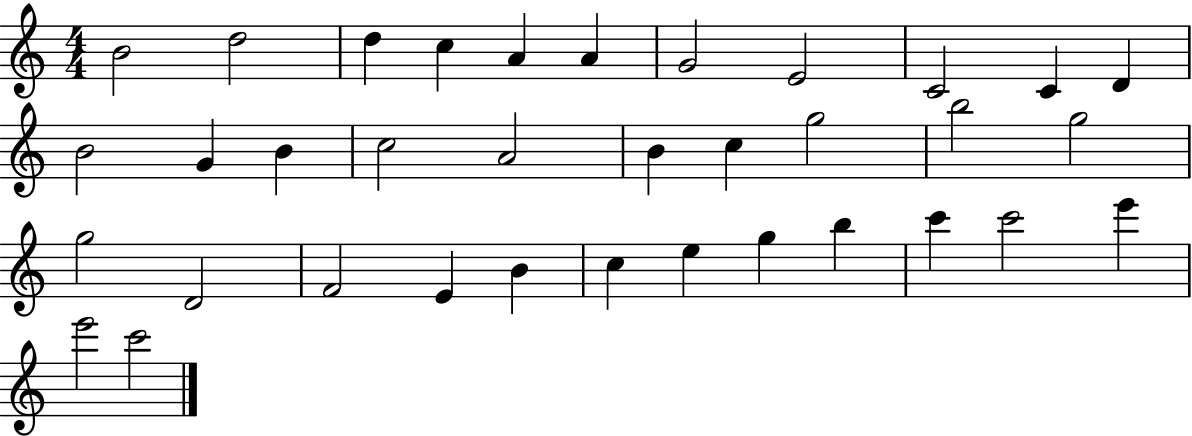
{
  \clef treble
  \numericTimeSignature
  \time 4/4
  \key c \major
  b'2 d''2 | d''4 c''4 a'4 a'4 | g'2 e'2 | c'2 c'4 d'4 | \break b'2 g'4 b'4 | c''2 a'2 | b'4 c''4 g''2 | b''2 g''2 | \break g''2 d'2 | f'2 e'4 b'4 | c''4 e''4 g''4 b''4 | c'''4 c'''2 e'''4 | \break e'''2 c'''2 | \bar "|."
}